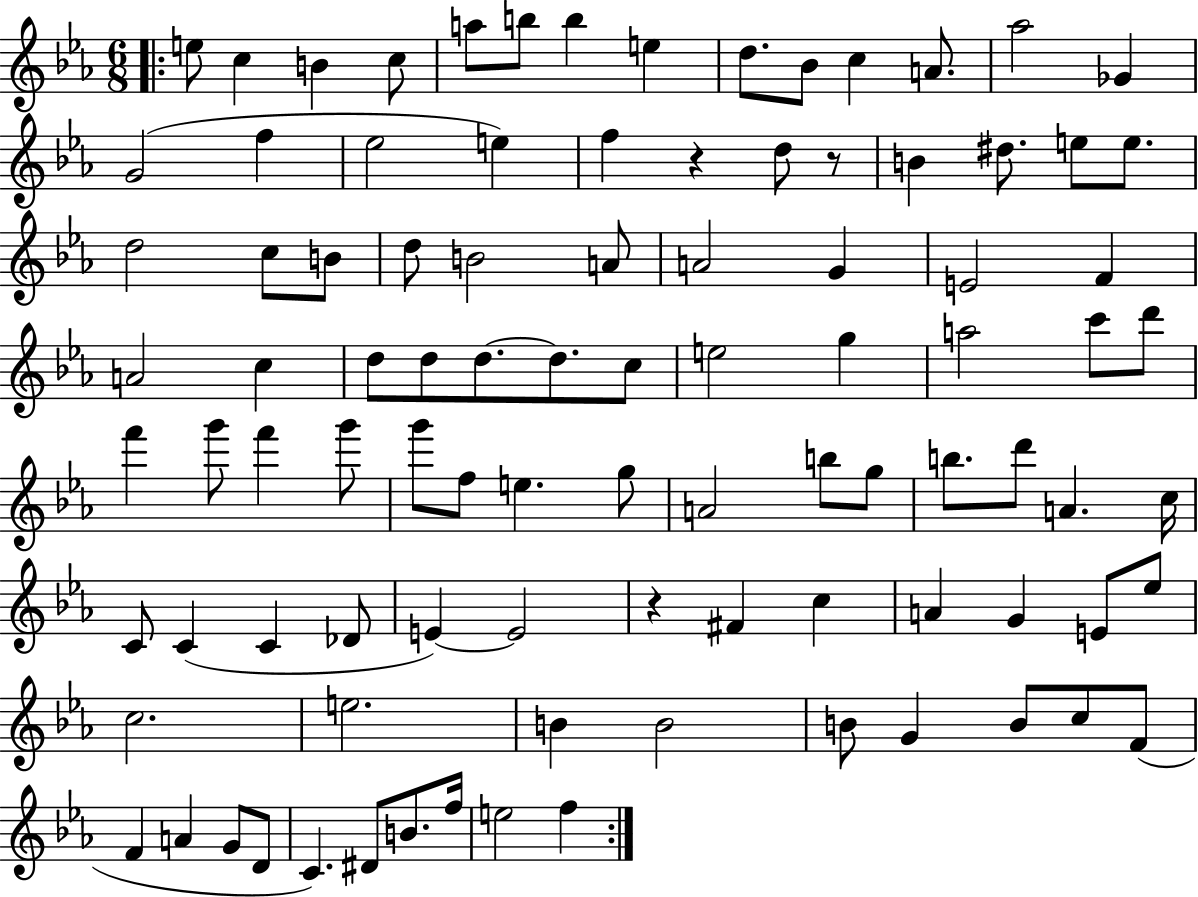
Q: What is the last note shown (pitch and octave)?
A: F5